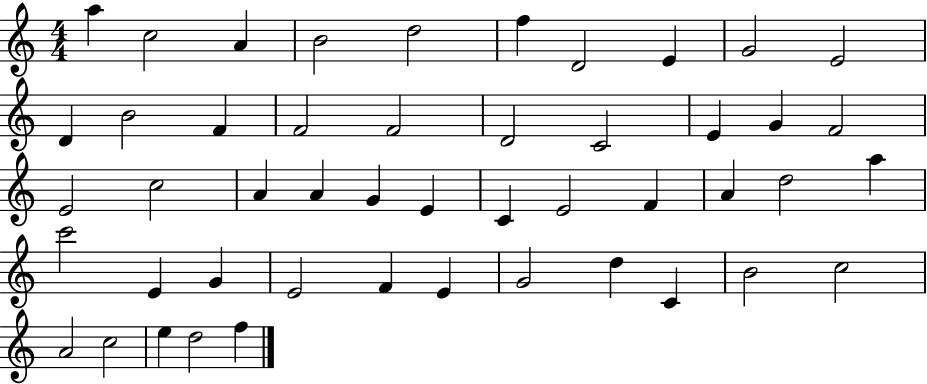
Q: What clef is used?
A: treble